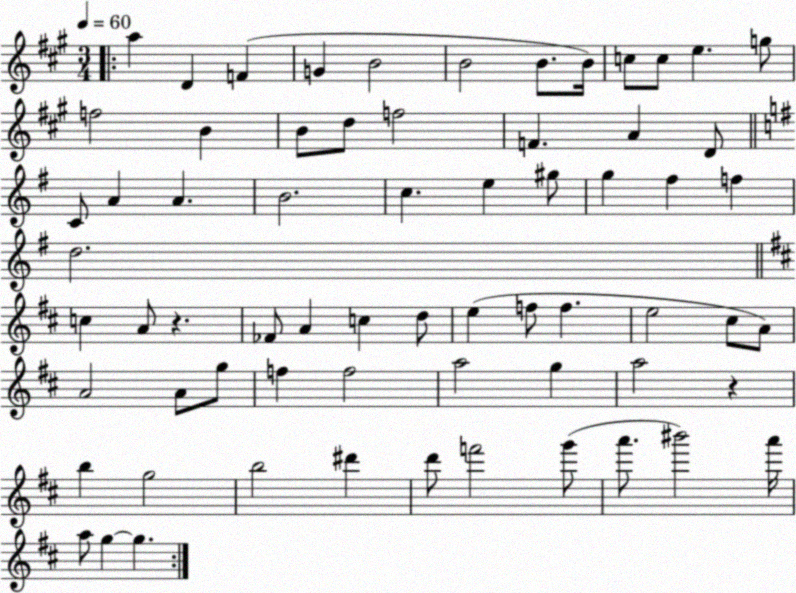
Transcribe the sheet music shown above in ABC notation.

X:1
T:
M:3/4
L:1/8
Q:1/4=60
K:A
|: a2 D2 (=F2 | =G2 B4 | B4 B3/2 B/2) | =c =c e3 =g |
=f4 B2 | B d =f4 | =F3 A2 D ||
K:Em
C A2 A3 | B6 | c3 e2 ^g | g2 f2 =f2 |
d6 ||
K:D
=c2 A z3 | _F A2 =c2 d | (e2 =f =f3 | e4 c A) |
A4 A g | =f2 =f4 | a4 g2 | a4 z2 |
b2 g4 | b4 ^d'2 | d' =f'4 (g' | a'3/2 ^b'4) a'/2 |
a g2- g3 :|